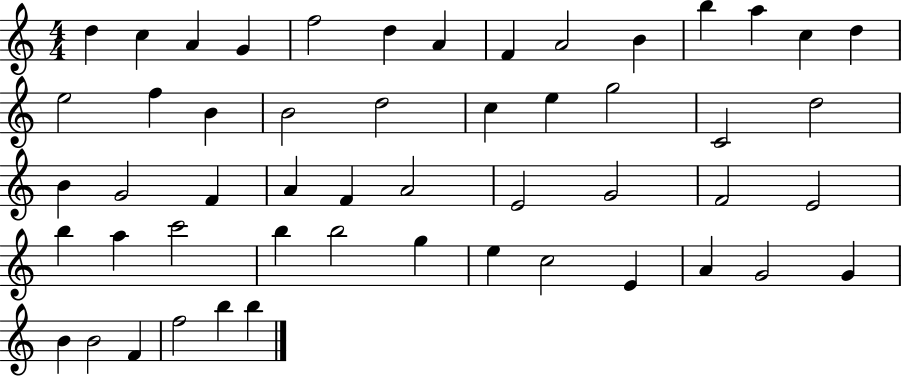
{
  \clef treble
  \numericTimeSignature
  \time 4/4
  \key c \major
  d''4 c''4 a'4 g'4 | f''2 d''4 a'4 | f'4 a'2 b'4 | b''4 a''4 c''4 d''4 | \break e''2 f''4 b'4 | b'2 d''2 | c''4 e''4 g''2 | c'2 d''2 | \break b'4 g'2 f'4 | a'4 f'4 a'2 | e'2 g'2 | f'2 e'2 | \break b''4 a''4 c'''2 | b''4 b''2 g''4 | e''4 c''2 e'4 | a'4 g'2 g'4 | \break b'4 b'2 f'4 | f''2 b''4 b''4 | \bar "|."
}